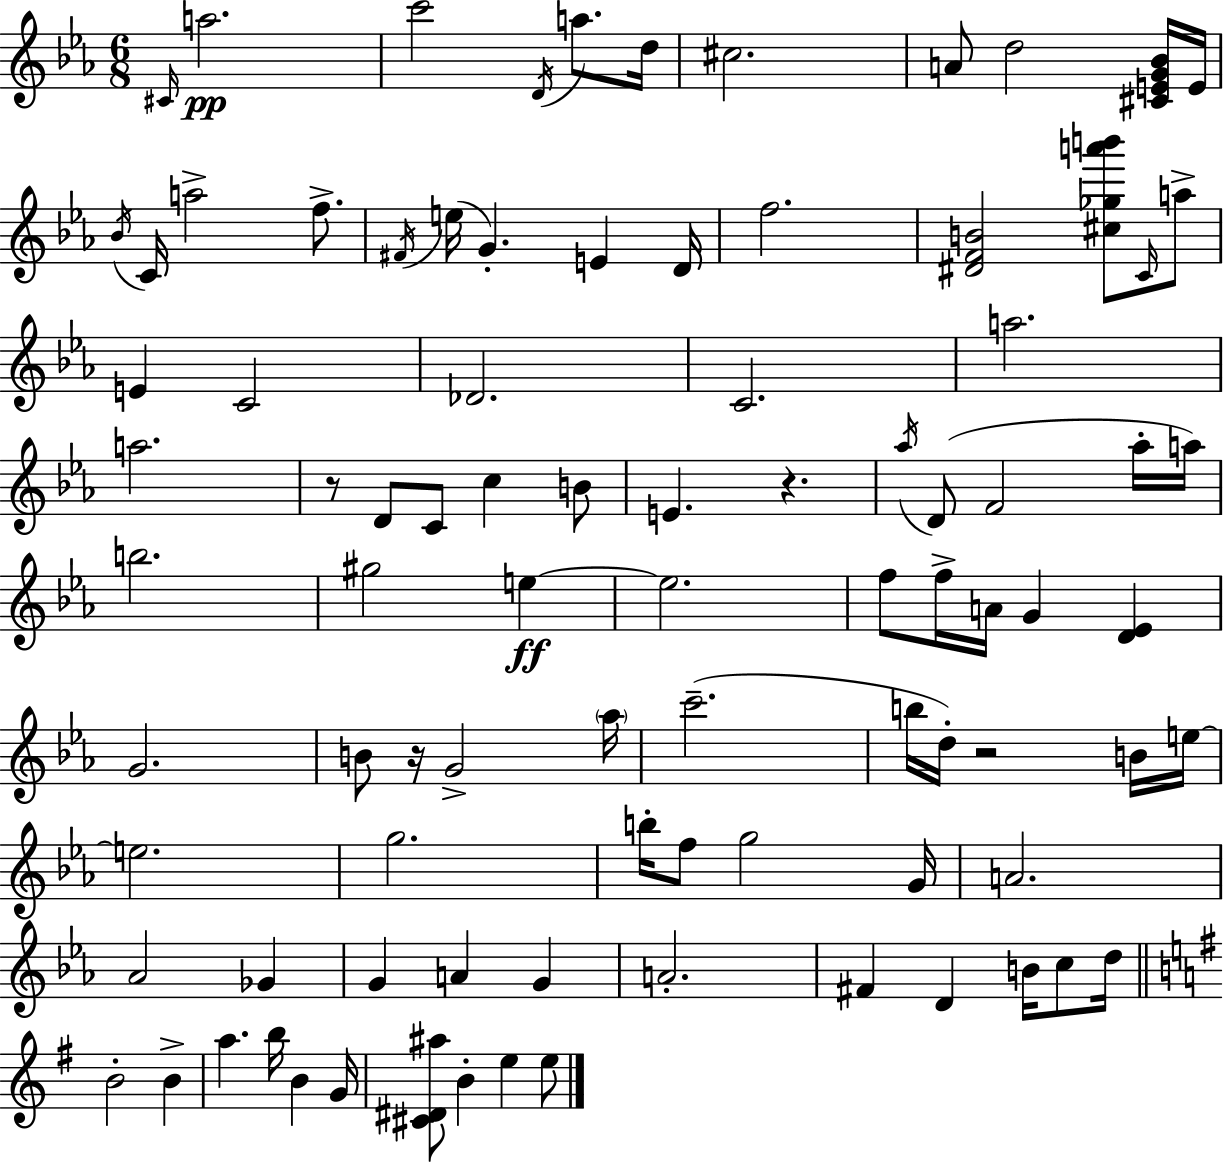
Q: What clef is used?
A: treble